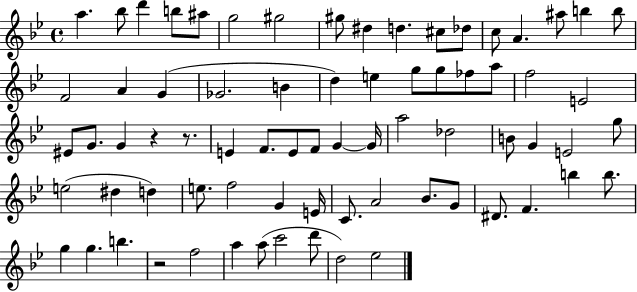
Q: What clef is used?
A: treble